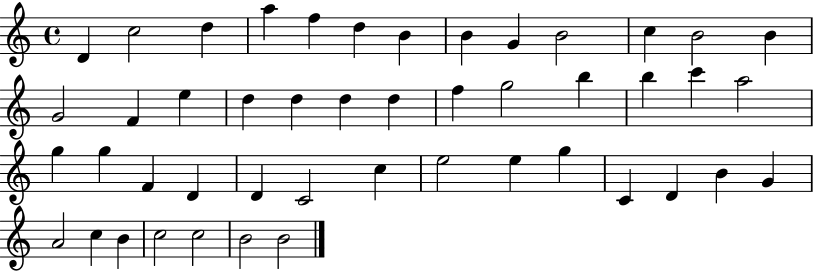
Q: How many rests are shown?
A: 0